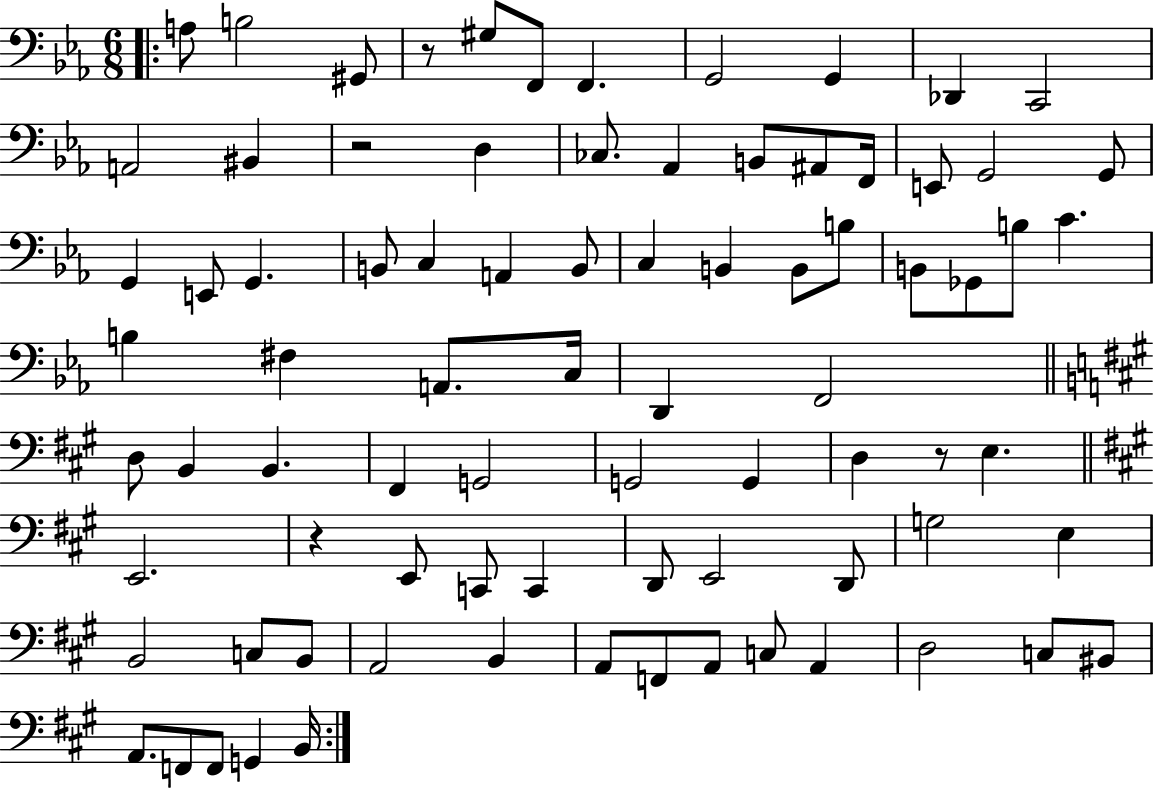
X:1
T:
M:6/8
L:1/8
K:Eb clef=bass
|: =A, =B,4 ^G,, | z ^G, F,, F,,3 | G,,4 G,,2 | _D,,2 C,,4 |
=A,,4 ^B,,2 | z4 D,2 | _C,3/2 A,,2 =B,, ^A,, F,,/2 | =E,, G,,4 G,, |
G,,2 =E,, G,,3 | =B,, C,2 =A,,2 =B,, | C,2 =B,,2 =B,, =B, | =B,, _G,, =B, C3 |
=B,2 ^F,2 =A,,3/2 C,/2 | D,,2 F,,4 ||
K:A clef=bass
D, B,,2 B,,3 | F,,2 =G,,4 | =G,,4 =G,,2 | D,2 z E,3 ||
K:A clef=bass
E,,6 | z2 E,, =C,, =C,,2 | D,, E,,4 D,, | =G,4 E,2 |
B,,4 =C, B,, | A,,4 B,,2 | A,, =F,, A,, =C, A,,2 | D,4 =C, ^B,, |
A,,3/2 =F,, =F,, =G,,2 B,,/2 :|